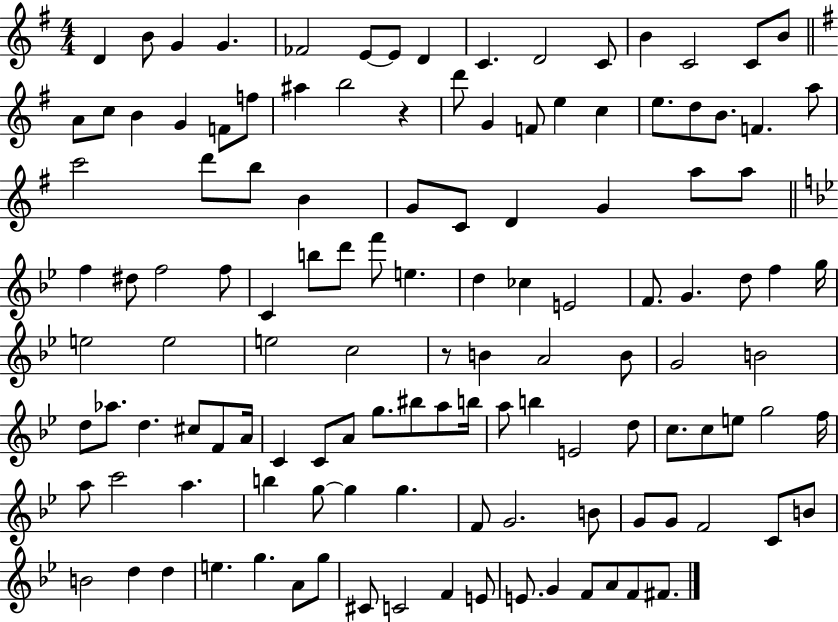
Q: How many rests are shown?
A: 2